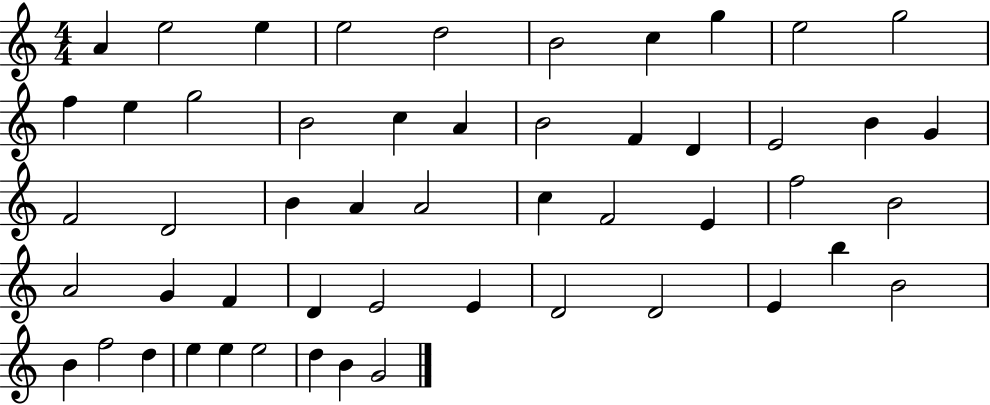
{
  \clef treble
  \numericTimeSignature
  \time 4/4
  \key c \major
  a'4 e''2 e''4 | e''2 d''2 | b'2 c''4 g''4 | e''2 g''2 | \break f''4 e''4 g''2 | b'2 c''4 a'4 | b'2 f'4 d'4 | e'2 b'4 g'4 | \break f'2 d'2 | b'4 a'4 a'2 | c''4 f'2 e'4 | f''2 b'2 | \break a'2 g'4 f'4 | d'4 e'2 e'4 | d'2 d'2 | e'4 b''4 b'2 | \break b'4 f''2 d''4 | e''4 e''4 e''2 | d''4 b'4 g'2 | \bar "|."
}